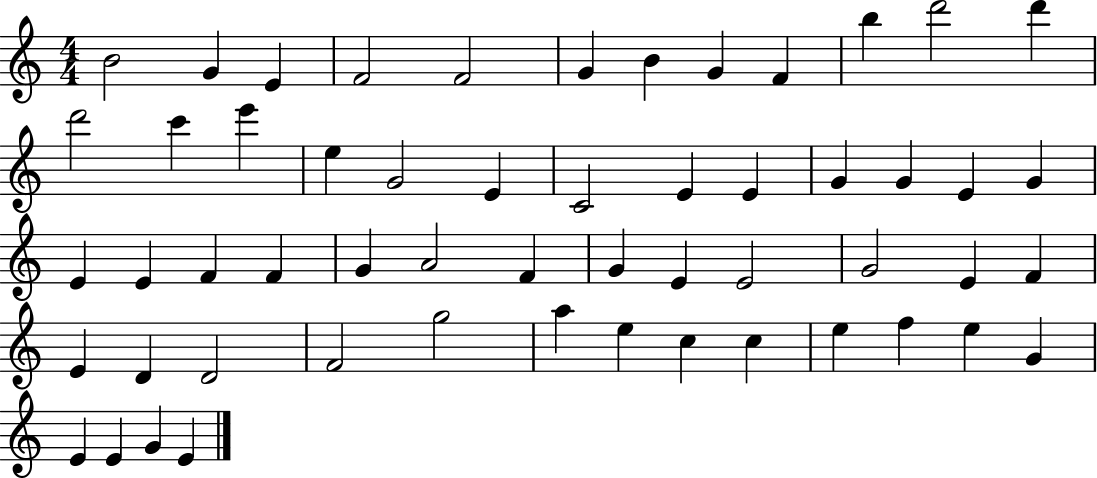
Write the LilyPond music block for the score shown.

{
  \clef treble
  \numericTimeSignature
  \time 4/4
  \key c \major
  b'2 g'4 e'4 | f'2 f'2 | g'4 b'4 g'4 f'4 | b''4 d'''2 d'''4 | \break d'''2 c'''4 e'''4 | e''4 g'2 e'4 | c'2 e'4 e'4 | g'4 g'4 e'4 g'4 | \break e'4 e'4 f'4 f'4 | g'4 a'2 f'4 | g'4 e'4 e'2 | g'2 e'4 f'4 | \break e'4 d'4 d'2 | f'2 g''2 | a''4 e''4 c''4 c''4 | e''4 f''4 e''4 g'4 | \break e'4 e'4 g'4 e'4 | \bar "|."
}